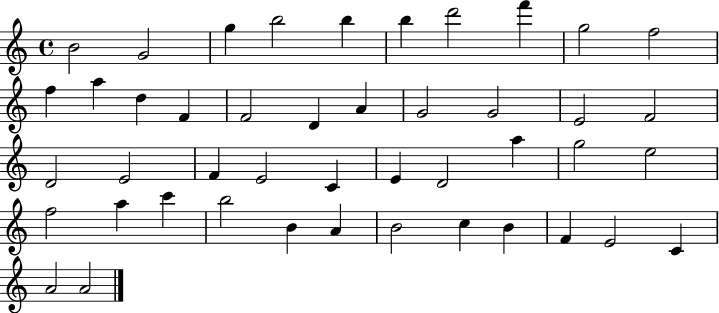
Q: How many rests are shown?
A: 0